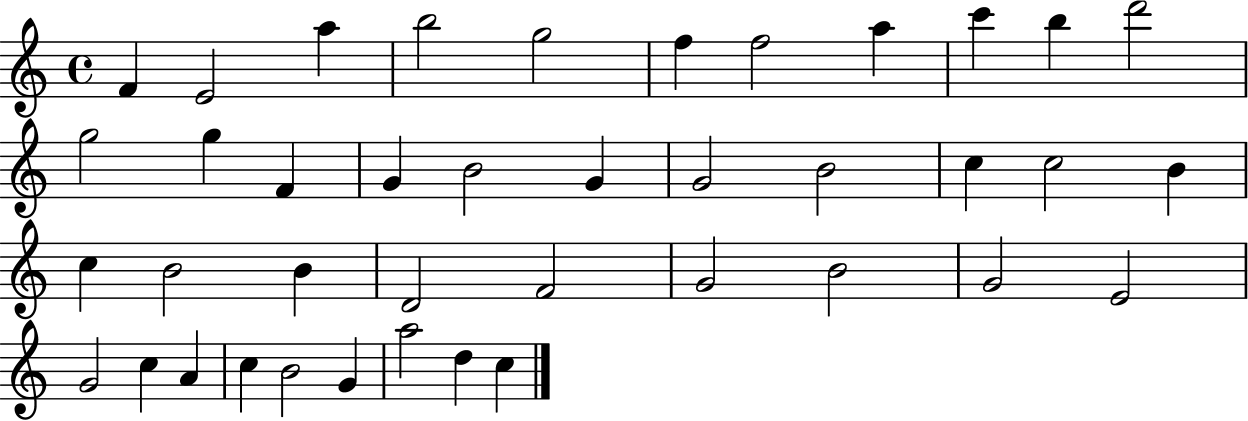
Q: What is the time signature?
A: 4/4